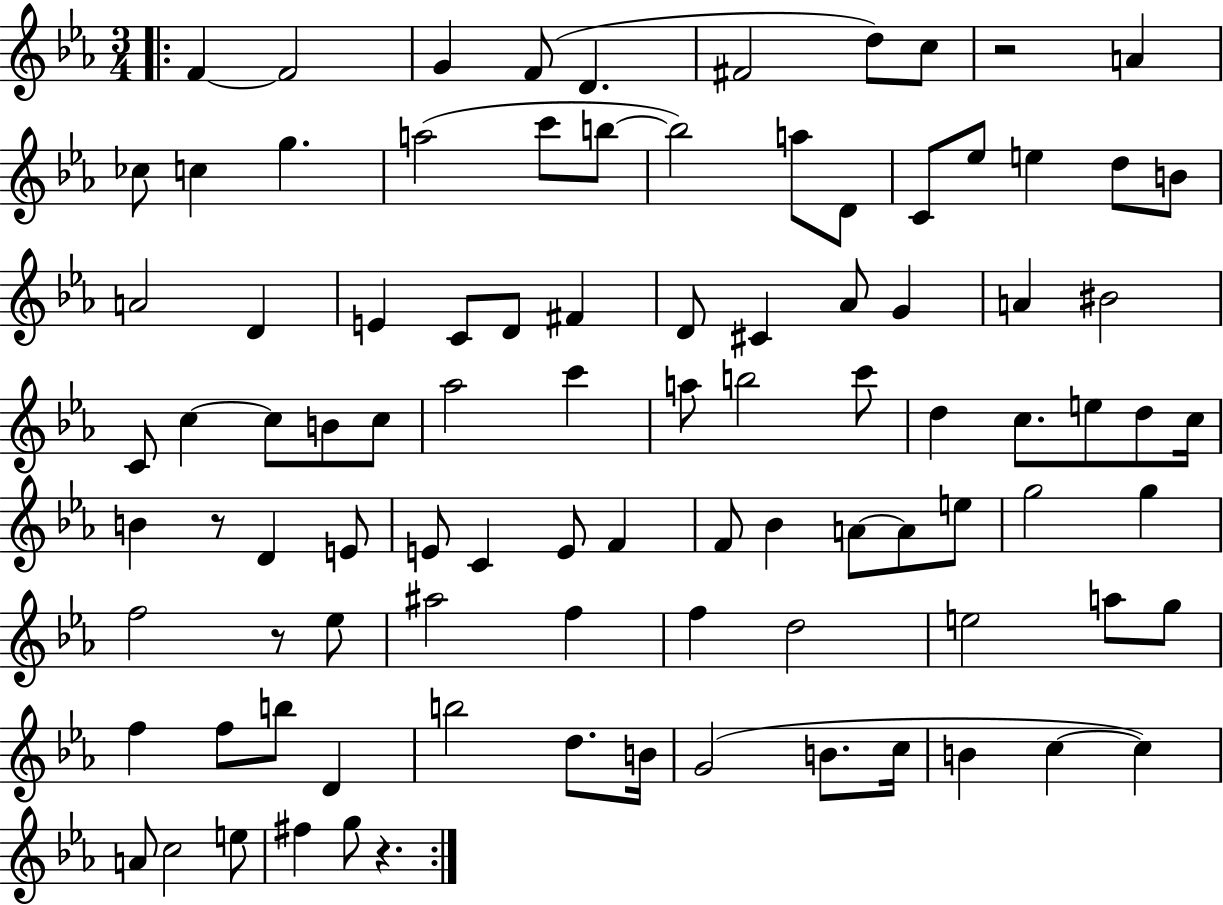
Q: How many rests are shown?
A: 4